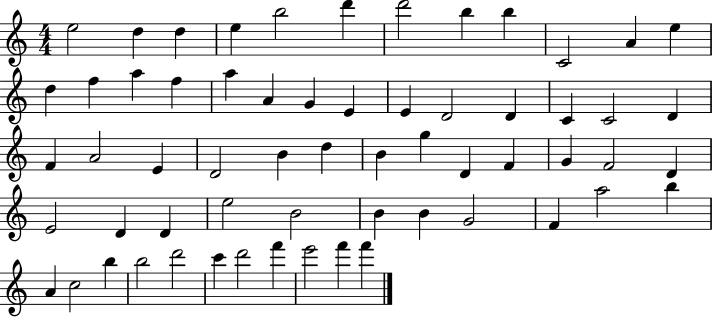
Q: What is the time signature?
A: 4/4